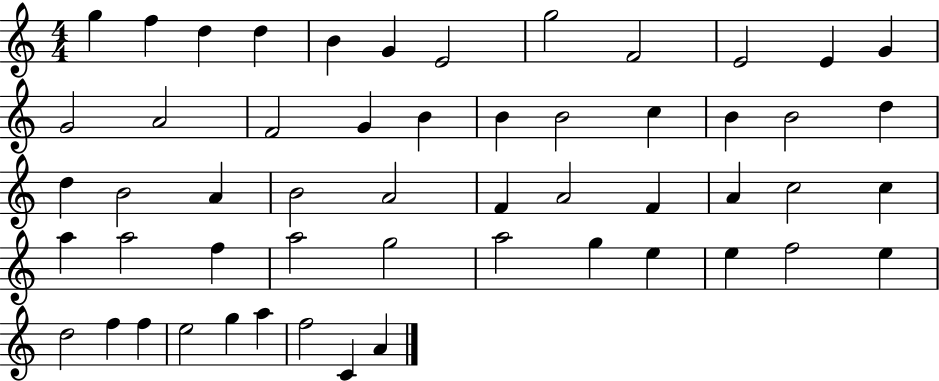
G5/q F5/q D5/q D5/q B4/q G4/q E4/h G5/h F4/h E4/h E4/q G4/q G4/h A4/h F4/h G4/q B4/q B4/q B4/h C5/q B4/q B4/h D5/q D5/q B4/h A4/q B4/h A4/h F4/q A4/h F4/q A4/q C5/h C5/q A5/q A5/h F5/q A5/h G5/h A5/h G5/q E5/q E5/q F5/h E5/q D5/h F5/q F5/q E5/h G5/q A5/q F5/h C4/q A4/q